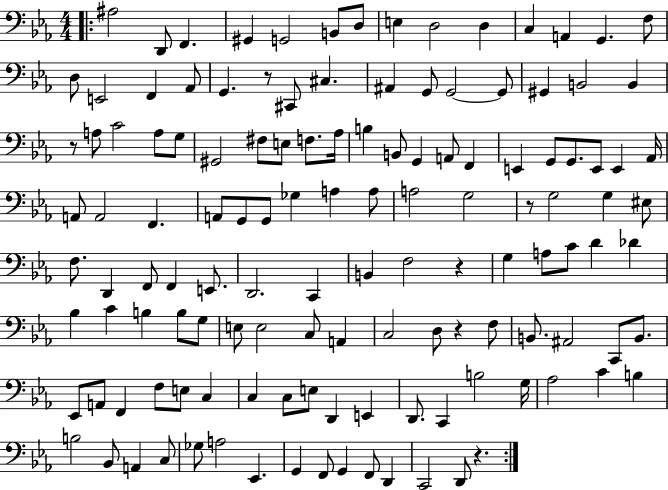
{
  \clef bass
  \numericTimeSignature
  \time 4/4
  \key ees \major
  \repeat volta 2 { \bar ".|:" ais2 d,8 f,4. | gis,4 g,2 b,8 d8 | e4 d2 d4 | c4 a,4 g,4. f8 | \break d8 e,2 f,4 aes,8 | g,4. r8 cis,8 cis4. | ais,4 g,8 g,2~ g,8 | gis,4 b,2 b,4 | \break r8 a8 c'2 a8 g8 | gis,2 fis8 e8 f8. aes16 | b4 b,8 g,4 a,8 f,4 | e,4 g,8 g,8. e,8 e,4 aes,16 | \break a,8 a,2 f,4. | a,8 g,8 g,8 ges4 a4 a8 | a2 g2 | r8 g2 g4 eis8 | \break f8. d,4 f,8 f,4 e,8. | d,2. c,4 | b,4 f2 r4 | g4 a8 c'8 d'4 des'4 | \break bes4 c'4 b4 b8 g8 | e8 e2 c8 a,4 | c2 d8 r4 f8 | b,8. ais,2 c,8 b,8. | \break ees,8 a,8 f,4 f8 e8 c4 | c4 c8 e8 d,4 e,4 | d,8. c,4 b2 g16 | aes2 c'4 b4 | \break b2 bes,8 a,4 c8 | ges8 a2 ees,4. | g,4 f,8 g,4 f,8 d,4 | c,2 d,8 r4. | \break }
}